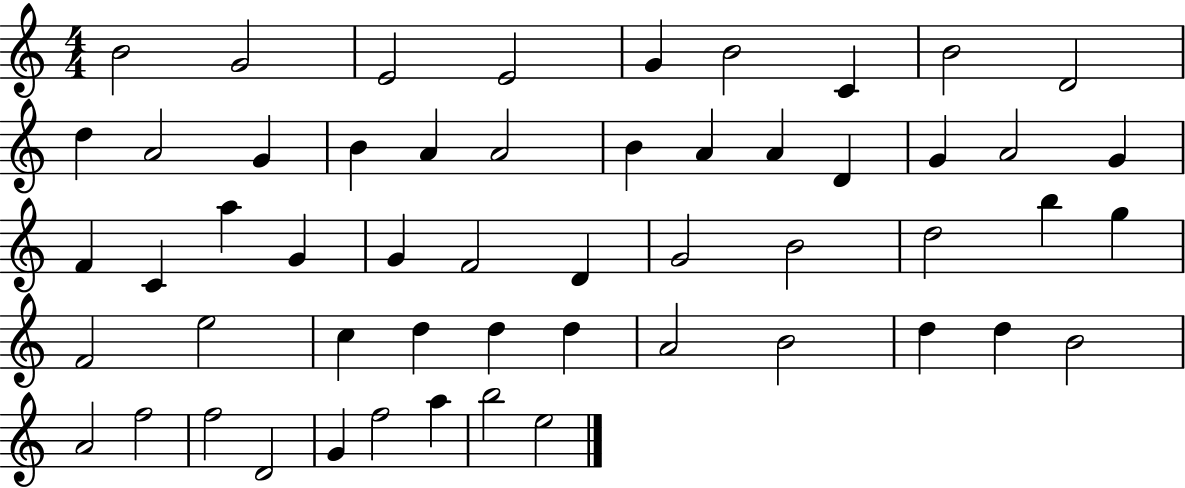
{
  \clef treble
  \numericTimeSignature
  \time 4/4
  \key c \major
  b'2 g'2 | e'2 e'2 | g'4 b'2 c'4 | b'2 d'2 | \break d''4 a'2 g'4 | b'4 a'4 a'2 | b'4 a'4 a'4 d'4 | g'4 a'2 g'4 | \break f'4 c'4 a''4 g'4 | g'4 f'2 d'4 | g'2 b'2 | d''2 b''4 g''4 | \break f'2 e''2 | c''4 d''4 d''4 d''4 | a'2 b'2 | d''4 d''4 b'2 | \break a'2 f''2 | f''2 d'2 | g'4 f''2 a''4 | b''2 e''2 | \break \bar "|."
}